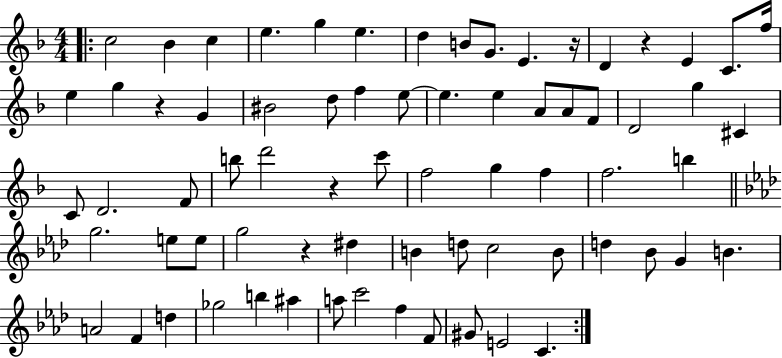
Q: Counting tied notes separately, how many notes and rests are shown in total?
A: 71